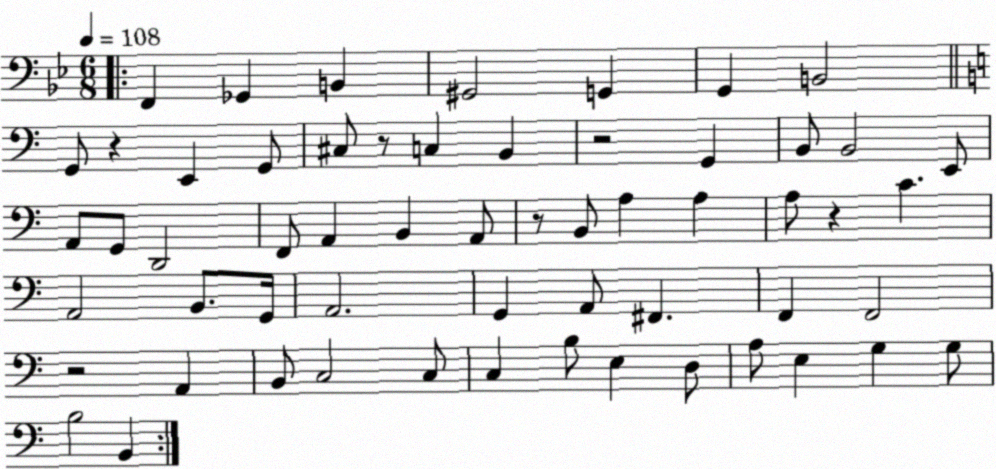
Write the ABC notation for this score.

X:1
T:
M:6/8
L:1/8
Q:1/4=108
K:Bb clef=bass
|: F,,2 _G,,2 =B,,2 | ^G,,4 =G,,2 | G,,2 =B,,4 ||
K:C clef=bass
G,, z2 E,,2 G,, | ^C, z =C,2 B,,2 | z4 G,,2 | B,, B,,4 E,, |
A,, G,, D,,4 | F,, A,,2 B,,2 A,, | z B,, A,2 A,2 | A, z2 C3 |
A,,4 B,,3/2 G,,/2 | A,,6 | G,,2 A,, ^F,,3 | F,,2 F,,4 |
z4 A,,2 | B,, C,4 C, | C,2 B, E,2 D, | A, E,2 G,2 G, |
B,4 B,,2 :|